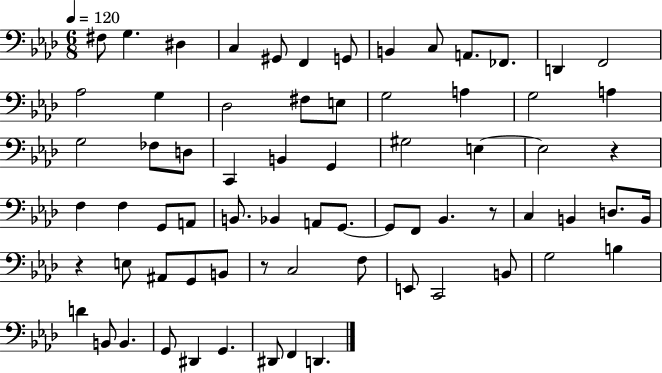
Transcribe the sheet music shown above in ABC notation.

X:1
T:
M:6/8
L:1/8
Q:1/4=120
K:Ab clef=bass
^F, G,3 ^D,2 | C,2 ^G,, F,,2 =G,, | =B,,2 C, =A,,3/2 _F,,3/2 | =D,,2 F,,4 |
A,4 G,2 | D,4 ^F, =E, | G,4 =A,2 | G,4 =A,2 |
G,4 _F, =D, | C,,2 =B,,2 G,,2 | ^G,4 =E,2- | =E,4 z2 |
F,2 F,2 G,, =A,, | =B,,3/2 _B,,2 =A,, G,,3/2- | G,, F,, B,,3 z | C,2 =B,,2 =D,3/2 =B,,/2 |
z2 =E, ^A,, G,, =B,, | z C,4 F, | =E,, C,,4 =B,, | G,4 =B,2 |
=D2 =B,, =B,,3 | G,, ^D,,2 G,,3 | ^D,, F,,2 =D,,3 |]